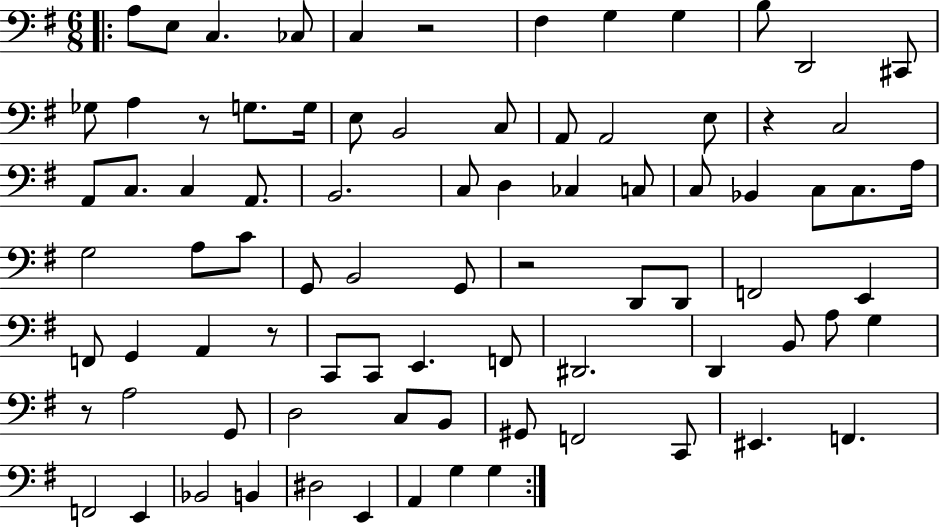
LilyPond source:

{
  \clef bass
  \numericTimeSignature
  \time 6/8
  \key g \major
  \repeat volta 2 { \bar ".|:" a8 e8 c4. ces8 | c4 r2 | fis4 g4 g4 | b8 d,2 cis,8 | \break ges8 a4 r8 g8. g16 | e8 b,2 c8 | a,8 a,2 e8 | r4 c2 | \break a,8 c8. c4 a,8. | b,2. | c8 d4 ces4 c8 | c8 bes,4 c8 c8. a16 | \break g2 a8 c'8 | g,8 b,2 g,8 | r2 d,8 d,8 | f,2 e,4 | \break f,8 g,4 a,4 r8 | c,8 c,8 e,4. f,8 | dis,2. | d,4 b,8 a8 g4 | \break r8 a2 g,8 | d2 c8 b,8 | gis,8 f,2 c,8 | eis,4. f,4. | \break f,2 e,4 | bes,2 b,4 | dis2 e,4 | a,4 g4 g4 | \break }
}